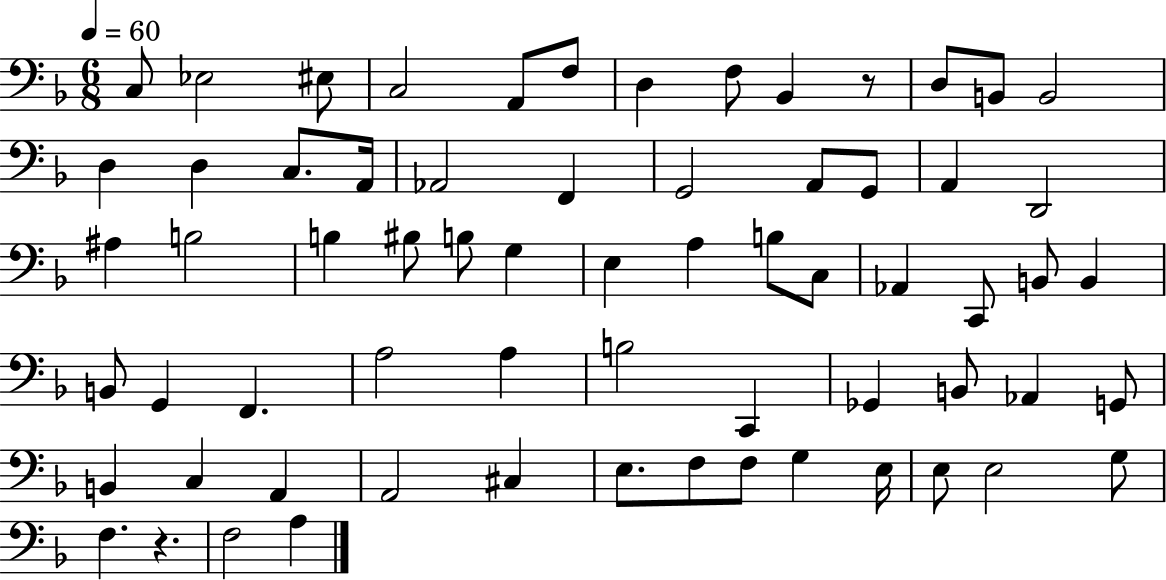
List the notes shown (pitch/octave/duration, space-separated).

C3/e Eb3/h E#3/e C3/h A2/e F3/e D3/q F3/e Bb2/q R/e D3/e B2/e B2/h D3/q D3/q C3/e. A2/s Ab2/h F2/q G2/h A2/e G2/e A2/q D2/h A#3/q B3/h B3/q B#3/e B3/e G3/q E3/q A3/q B3/e C3/e Ab2/q C2/e B2/e B2/q B2/e G2/q F2/q. A3/h A3/q B3/h C2/q Gb2/q B2/e Ab2/q G2/e B2/q C3/q A2/q A2/h C#3/q E3/e. F3/e F3/e G3/q E3/s E3/e E3/h G3/e F3/q. R/q. F3/h A3/q